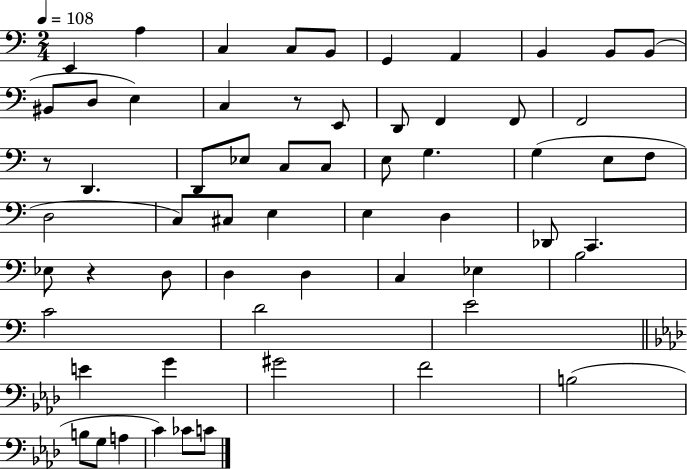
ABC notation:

X:1
T:
M:2/4
L:1/8
Q:1/4=108
K:C clef=bass
E,,2 A,2 | C,2 C, B,, | G,,2 A,,2 | B,,2 B,, (B,, |
^B,, D, E,2) | C,2 z E,, | D,, F,,2 F,, | F,,4 |
z D,,3 | D,, _E, C, C, | E, G,3 | (G,2 E, F, |
D,4 | C,) ^C, E,2 | E,2 D,2 | _D,, C,,3 |
_E, z2 D, | D,2 D,2 | C,2 _E,2 | B,4 |
C4 | D4 | E4 ||
K:Ab clef=bass
=E2 G2 | ^G4 | F4 | (=B,4 |
=B, G, =A,2 | C2) _C =C |]